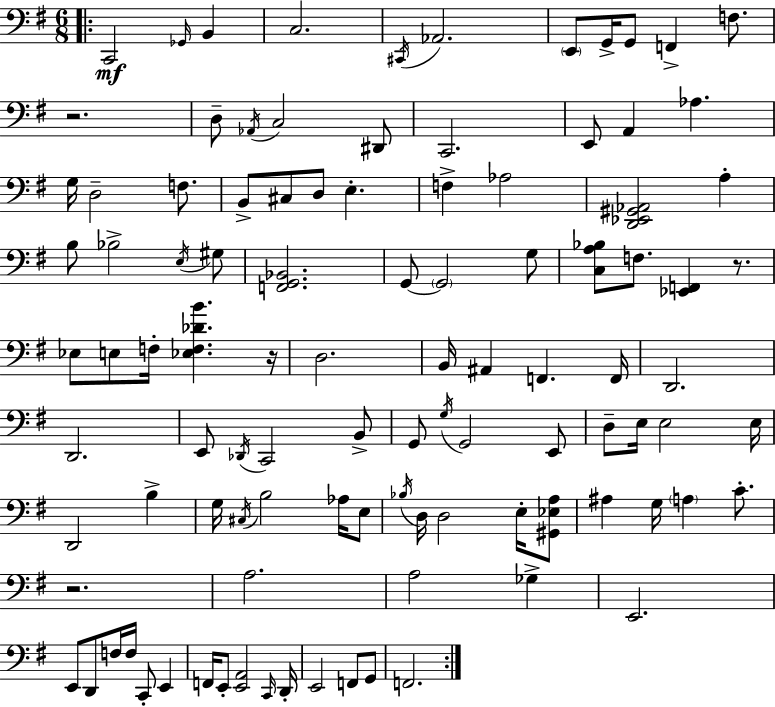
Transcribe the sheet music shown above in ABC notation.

X:1
T:
M:6/8
L:1/8
K:G clef=bass
|: !mf!C,,4 {_G,,/2} B,,2 | C,6 | {/^C,,/2} _A,,6 | E,, !accent!G,,/2 G,, !accent!=F,,2 =F,3/2 |
z6 | !tenuto!D, {/_A,,/2} C,4 ^D,, | C,,6 | E,, A,,2 _A,3 |
G,/2 !tenuto!D,4 =F,3/2 | !accent!B,, ^C, D, .E,3 | !accent!=F,2 _A,4 | [D,,_E,,^G,,_A,,]4 .=A,2 |
B, !accent!_B,4 {/E,/2} ^G, | [=F,,G,,_B,,]6 | G,,- G,,4 G, | [C,A,_B,] =F,3/2 [_E,,=F,,]2 z3/2 |
_E, =E, .=F,/2 [_E,=F,_DB]3 z/2 | D,6 | B,,/2 ^A,,2 =F,,3 =F,,/2 | D,,6 |
D,,6 | E,, {/_D,,/2} C,,4 !accent!B,, | G,, {/G,/2} G,,4 E,, | !tenuto!D, E,/2 E,4 E,/2 |
D,,4 !accent!B,2 | G,/2 {/^C,/2} B,4 _A,/2 E, | {/_B,/2} D,/2 D,4 .E,/2 [^G,,_E,A,] | ^A,2 G,/2 =A,2 .C3/2 |
z6 | A,6 | A,4 !accent!_G,2 | E,,6 |
E,, D,, =F,/2 =F,/2 .C,, E,,2 | =F,,/2 .E,, [E,,A,,]4 {C,,/2} .D,,/2 | E,,4 =F,, G,, | =F,,6 :|